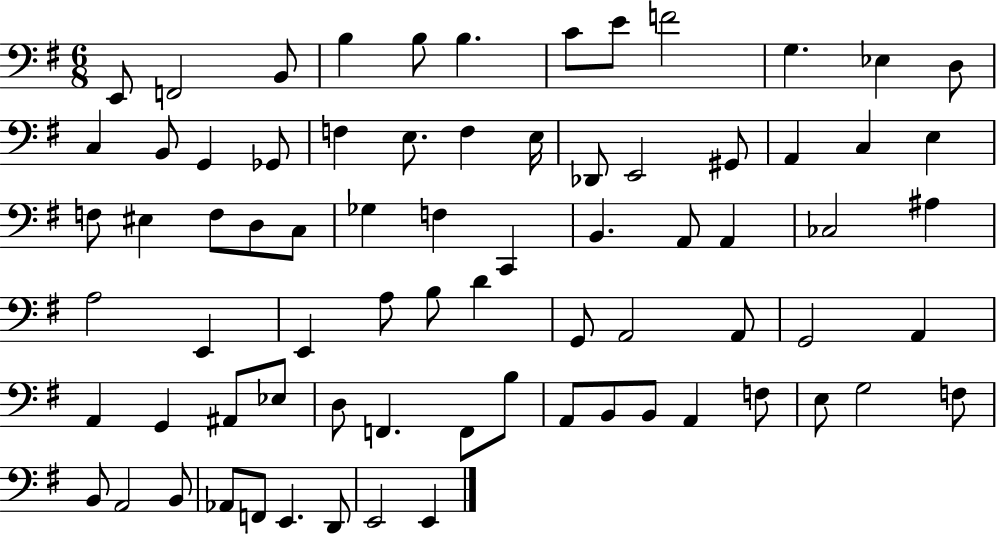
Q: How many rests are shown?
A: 0